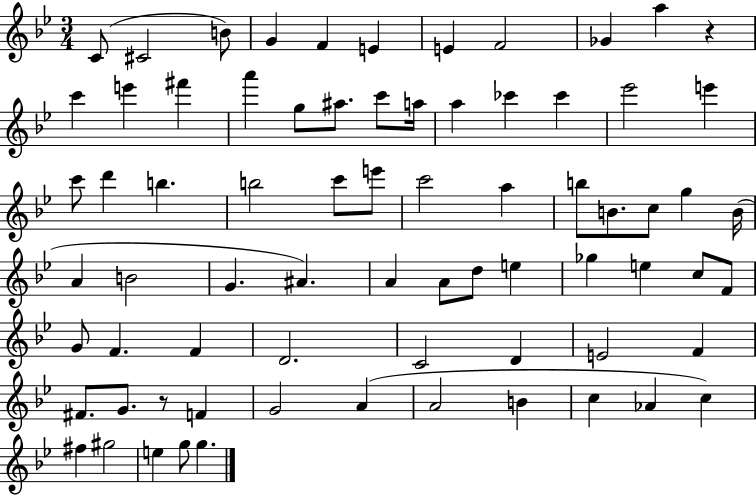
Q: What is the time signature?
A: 3/4